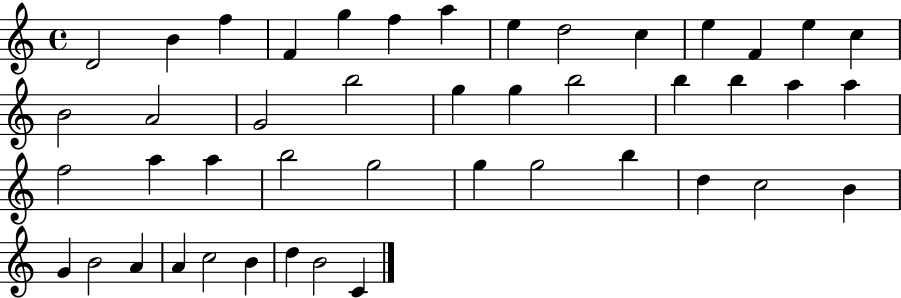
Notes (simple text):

D4/h B4/q F5/q F4/q G5/q F5/q A5/q E5/q D5/h C5/q E5/q F4/q E5/q C5/q B4/h A4/h G4/h B5/h G5/q G5/q B5/h B5/q B5/q A5/q A5/q F5/h A5/q A5/q B5/h G5/h G5/q G5/h B5/q D5/q C5/h B4/q G4/q B4/h A4/q A4/q C5/h B4/q D5/q B4/h C4/q